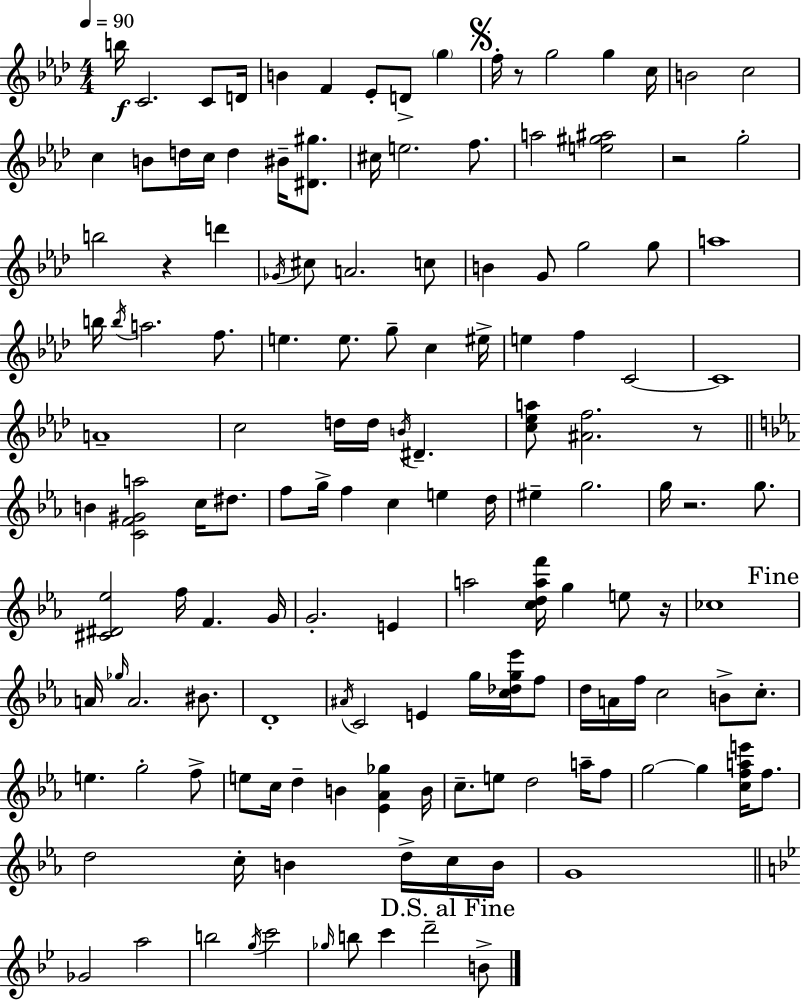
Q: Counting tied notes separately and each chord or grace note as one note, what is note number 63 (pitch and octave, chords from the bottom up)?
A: C5